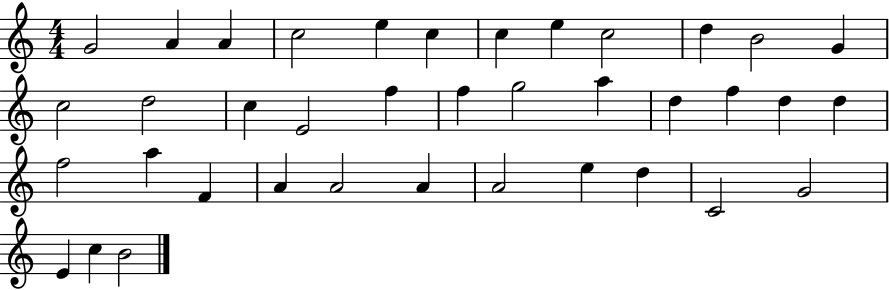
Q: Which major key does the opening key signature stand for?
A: C major